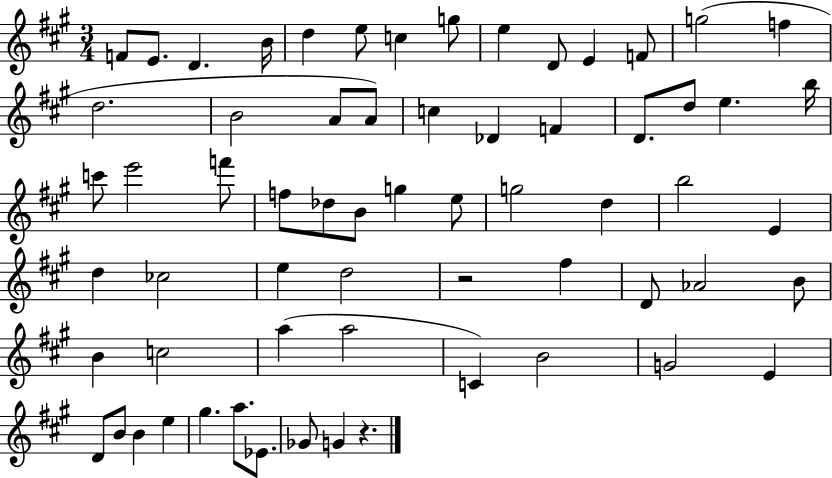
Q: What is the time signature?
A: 3/4